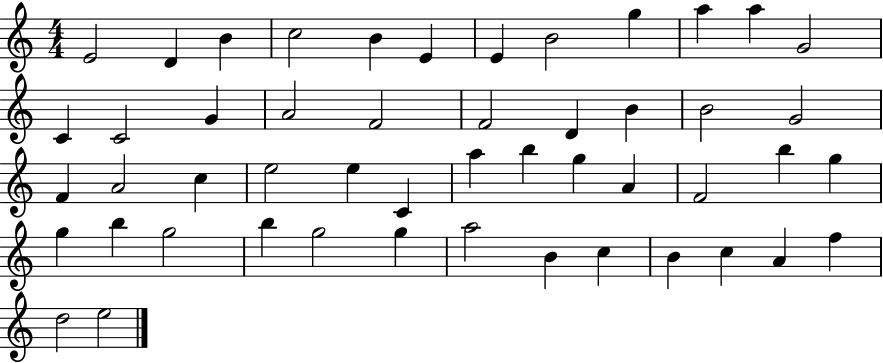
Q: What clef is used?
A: treble